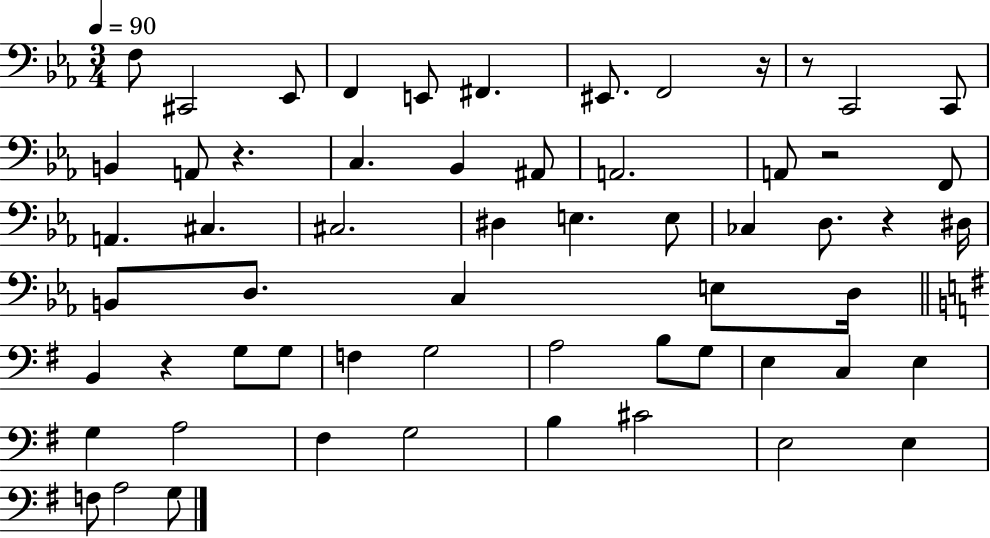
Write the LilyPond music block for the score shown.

{
  \clef bass
  \numericTimeSignature
  \time 3/4
  \key ees \major
  \tempo 4 = 90
  f8 cis,2 ees,8 | f,4 e,8 fis,4. | eis,8. f,2 r16 | r8 c,2 c,8 | \break b,4 a,8 r4. | c4. bes,4 ais,8 | a,2. | a,8 r2 f,8 | \break a,4. cis4. | cis2. | dis4 e4. e8 | ces4 d8. r4 dis16 | \break b,8 d8. c4 e8 d16 | \bar "||" \break \key g \major b,4 r4 g8 g8 | f4 g2 | a2 b8 g8 | e4 c4 e4 | \break g4 a2 | fis4 g2 | b4 cis'2 | e2 e4 | \break f8 a2 g8 | \bar "|."
}